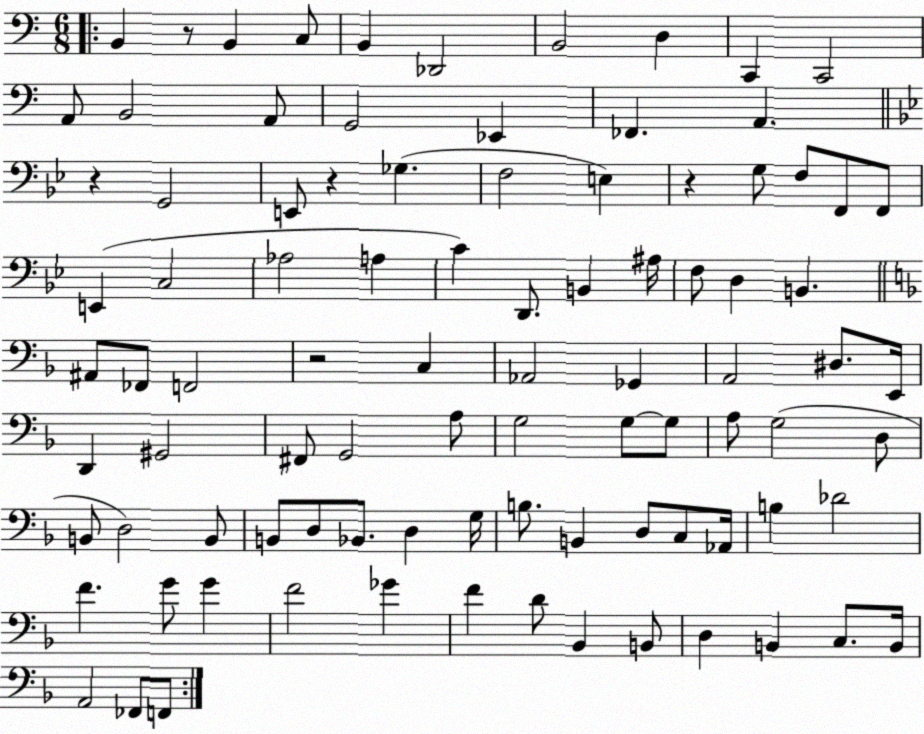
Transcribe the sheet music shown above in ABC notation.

X:1
T:
M:6/8
L:1/8
K:C clef=bass
|: B,,2 z B,,2 C, | B,,2 _D,,4 | B,,4 D,2 | C,,2 C,,4 |
A,, B,,4 A,, | G,,4 _E,,2 | _F,,3 A,,3 ||
K:Gm clef=bass
z2 G,,4 | =E,, z2 (_G,3 | F,4 =E,2) | z2 G, F, F,, F,, |
(=E,,2 C,4 | _A,4 =A,2 | C2) D,,3/2 =B,,2 ^A,/2 | F, D,2 =B,,3 ||
K:Dm clef=bass
^A,, _F,, =F,,4 | z4 C,2 | _A,,4 _G,,2 | A,,4 ^D,3/2 E,,/2 |
D,,2 ^G,,4 | ^F,, G,,4 A, | G,4 G,- G, | A, (G,4 D, |
=B,, D,4) =B,, | =B,, D, _B,,3/2 D,2 G,/2 | =B,3/2 =B,,2 D, C, _A,,/2 | =B,2 _D4 |
F3 G G2 | F4 _G2 | F2 D B,,2 =B,, | D,2 =B,,2 C,3/2 =B,,/2 |
A,,4 _F,, =F,, :|